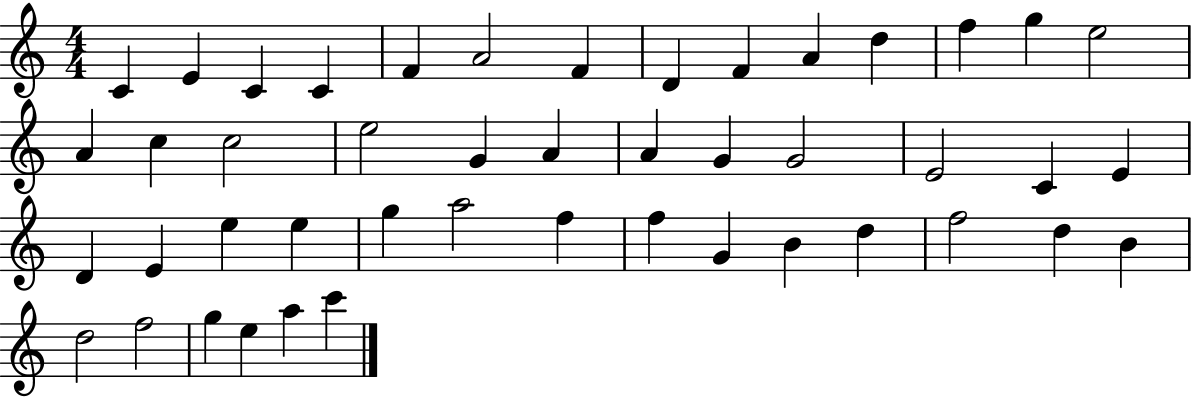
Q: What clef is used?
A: treble